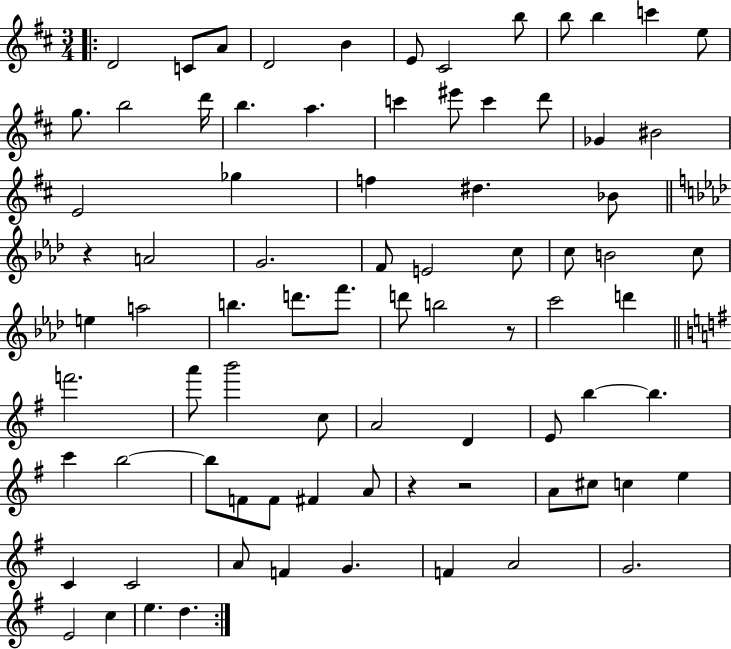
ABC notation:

X:1
T:
M:3/4
L:1/8
K:D
|: D4 =C A | D4 B2 | E C4 b | b b2 =c'2 e |
g3/2 b4 d'/2 | b3 a3 | =c'2 ^e' =c'2 d' | _G2 ^B4 |
E4 _g2 | =f2 ^d3 _B ||
K:Ab
z2 =A4 | G6 | F =E4 c | c =B4 c |
=e2 =a4 | =b3 =d'3/2 f'3/2 | =d' =b4 z | c'4 =d'2 ||
K:G
=f'6 | a' b'4 c | A4 D2 | E b2- b3 |
c'2 b4- | b =F =F ^F2 A | z2 z4 | A ^c =c2 e2 |
C2 C4 | A =F2 G3 | =F2 A4 | G6 |
E4 c2 | e3 d3 :|